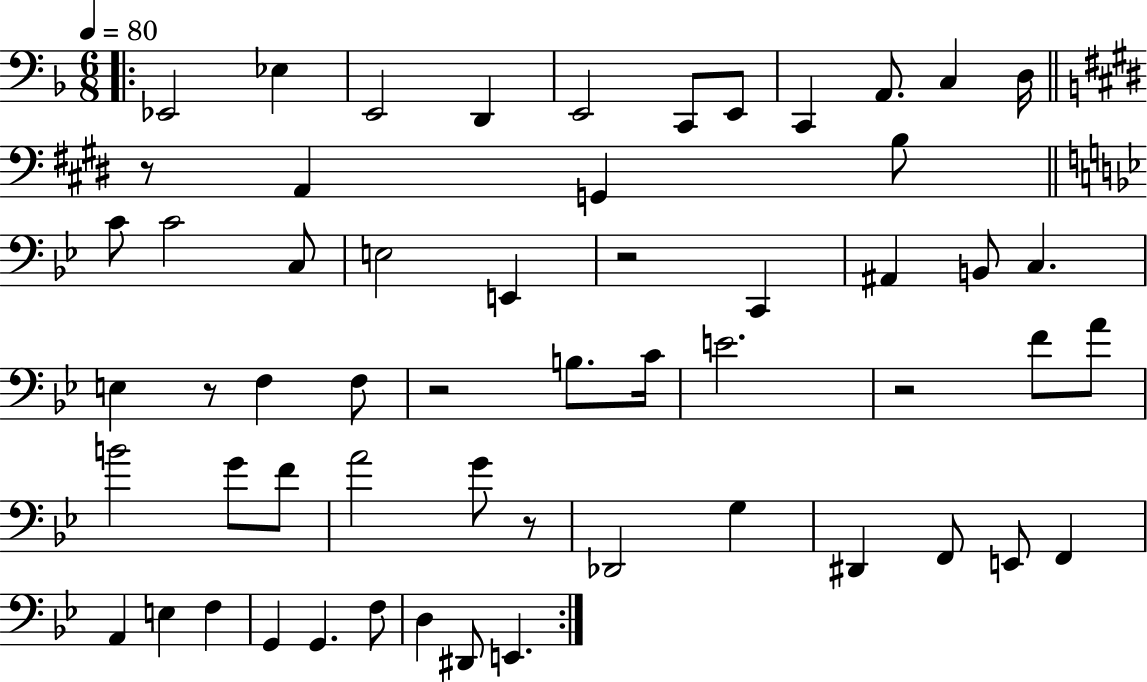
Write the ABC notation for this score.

X:1
T:
M:6/8
L:1/8
Q:1/4=80
K:F clef=bass
|: _E,,4 _E,2 | E,,4 D,,2 | E,,4 C,, E,, | C,,2 A,,3/2 C,2 D,/2 ||
K:E clef=bass
z A,,2 =G,,2 B, ||
K:Bb clef=bass
C C4 C, | =E,4 =E,,2 | z4 C,,2 | ^A,,2 =B,, C,3 |
=E,2 z F,2 F, | z4 =B,3/2 C/2 | =E6 | z4 F A |
=B4 G F | A4 G z | _D,,4 G,2 | ^D,,2 F,, =E,, F,,2 |
A,,2 =E,2 F,2 | G,,2 G,,3 F, | D,2 ^D,, =E,,3 :|